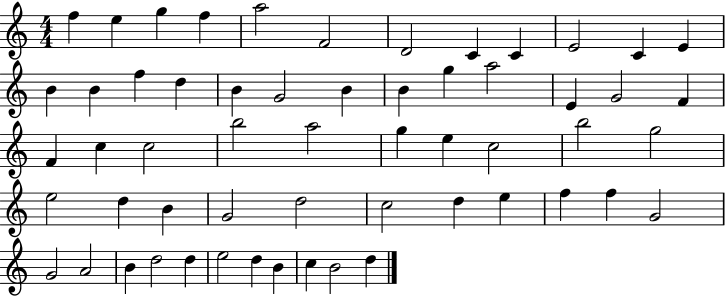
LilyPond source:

{
  \clef treble
  \numericTimeSignature
  \time 4/4
  \key c \major
  f''4 e''4 g''4 f''4 | a''2 f'2 | d'2 c'4 c'4 | e'2 c'4 e'4 | \break b'4 b'4 f''4 d''4 | b'4 g'2 b'4 | b'4 g''4 a''2 | e'4 g'2 f'4 | \break f'4 c''4 c''2 | b''2 a''2 | g''4 e''4 c''2 | b''2 g''2 | \break e''2 d''4 b'4 | g'2 d''2 | c''2 d''4 e''4 | f''4 f''4 g'2 | \break g'2 a'2 | b'4 d''2 d''4 | e''2 d''4 b'4 | c''4 b'2 d''4 | \break \bar "|."
}